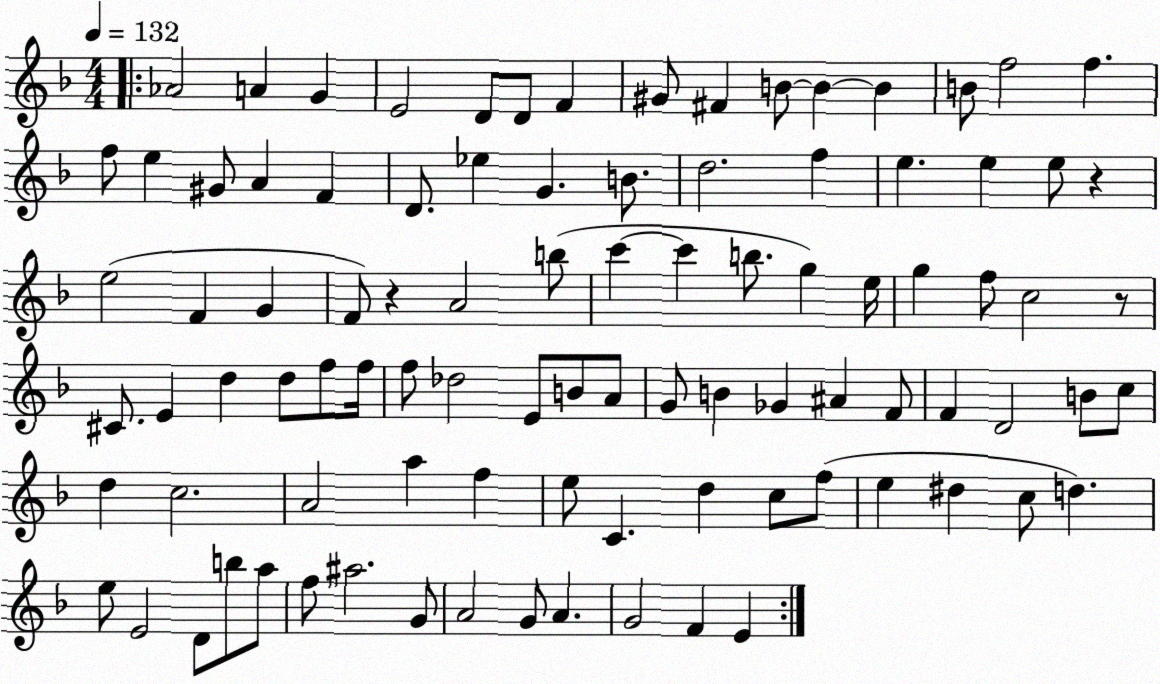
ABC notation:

X:1
T:
M:4/4
L:1/8
Q:1/4=132
K:F
|: _A4 =A2 G2 | E4 D D F2 | ^G ^F2 =B- =B2- =B2 | =B f4 f3 |
f e2 ^G A2 F2 | D3/2 _e2 G3 =B3/2 | d6 f2 | e3 e2 e z2 |
(e4 F2 G2 | F) z2 A4 (=b | c'2- c'2 =b3/2 g2) e/2 | g2 f c4 z |
^C3/2 E2 d2 d f f/2 | f _d4 E =B A | G =B2 _G2 ^A2 F | F2 D4 =B c |
d2 c6 | A4 a2 f2 | e C3 d2 c (f | e2 ^d2 c =d3) |
e E4 D =b a | f ^a6 G | A4 G A3 | G4 F2 E2 :|